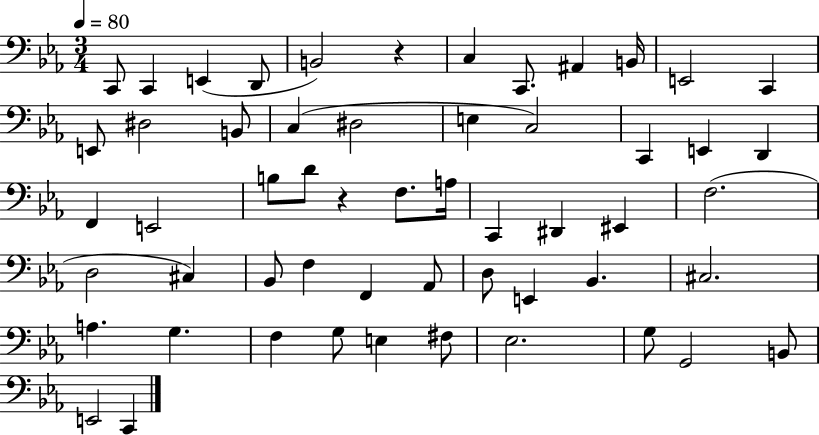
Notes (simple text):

C2/e C2/q E2/q D2/e B2/h R/q C3/q C2/e. A#2/q B2/s E2/h C2/q E2/e D#3/h B2/e C3/q D#3/h E3/q C3/h C2/q E2/q D2/q F2/q E2/h B3/e D4/e R/q F3/e. A3/s C2/q D#2/q E#2/q F3/h. D3/h C#3/q Bb2/e F3/q F2/q Ab2/e D3/e E2/q Bb2/q. C#3/h. A3/q. G3/q. F3/q G3/e E3/q F#3/e Eb3/h. G3/e G2/h B2/e E2/h C2/q